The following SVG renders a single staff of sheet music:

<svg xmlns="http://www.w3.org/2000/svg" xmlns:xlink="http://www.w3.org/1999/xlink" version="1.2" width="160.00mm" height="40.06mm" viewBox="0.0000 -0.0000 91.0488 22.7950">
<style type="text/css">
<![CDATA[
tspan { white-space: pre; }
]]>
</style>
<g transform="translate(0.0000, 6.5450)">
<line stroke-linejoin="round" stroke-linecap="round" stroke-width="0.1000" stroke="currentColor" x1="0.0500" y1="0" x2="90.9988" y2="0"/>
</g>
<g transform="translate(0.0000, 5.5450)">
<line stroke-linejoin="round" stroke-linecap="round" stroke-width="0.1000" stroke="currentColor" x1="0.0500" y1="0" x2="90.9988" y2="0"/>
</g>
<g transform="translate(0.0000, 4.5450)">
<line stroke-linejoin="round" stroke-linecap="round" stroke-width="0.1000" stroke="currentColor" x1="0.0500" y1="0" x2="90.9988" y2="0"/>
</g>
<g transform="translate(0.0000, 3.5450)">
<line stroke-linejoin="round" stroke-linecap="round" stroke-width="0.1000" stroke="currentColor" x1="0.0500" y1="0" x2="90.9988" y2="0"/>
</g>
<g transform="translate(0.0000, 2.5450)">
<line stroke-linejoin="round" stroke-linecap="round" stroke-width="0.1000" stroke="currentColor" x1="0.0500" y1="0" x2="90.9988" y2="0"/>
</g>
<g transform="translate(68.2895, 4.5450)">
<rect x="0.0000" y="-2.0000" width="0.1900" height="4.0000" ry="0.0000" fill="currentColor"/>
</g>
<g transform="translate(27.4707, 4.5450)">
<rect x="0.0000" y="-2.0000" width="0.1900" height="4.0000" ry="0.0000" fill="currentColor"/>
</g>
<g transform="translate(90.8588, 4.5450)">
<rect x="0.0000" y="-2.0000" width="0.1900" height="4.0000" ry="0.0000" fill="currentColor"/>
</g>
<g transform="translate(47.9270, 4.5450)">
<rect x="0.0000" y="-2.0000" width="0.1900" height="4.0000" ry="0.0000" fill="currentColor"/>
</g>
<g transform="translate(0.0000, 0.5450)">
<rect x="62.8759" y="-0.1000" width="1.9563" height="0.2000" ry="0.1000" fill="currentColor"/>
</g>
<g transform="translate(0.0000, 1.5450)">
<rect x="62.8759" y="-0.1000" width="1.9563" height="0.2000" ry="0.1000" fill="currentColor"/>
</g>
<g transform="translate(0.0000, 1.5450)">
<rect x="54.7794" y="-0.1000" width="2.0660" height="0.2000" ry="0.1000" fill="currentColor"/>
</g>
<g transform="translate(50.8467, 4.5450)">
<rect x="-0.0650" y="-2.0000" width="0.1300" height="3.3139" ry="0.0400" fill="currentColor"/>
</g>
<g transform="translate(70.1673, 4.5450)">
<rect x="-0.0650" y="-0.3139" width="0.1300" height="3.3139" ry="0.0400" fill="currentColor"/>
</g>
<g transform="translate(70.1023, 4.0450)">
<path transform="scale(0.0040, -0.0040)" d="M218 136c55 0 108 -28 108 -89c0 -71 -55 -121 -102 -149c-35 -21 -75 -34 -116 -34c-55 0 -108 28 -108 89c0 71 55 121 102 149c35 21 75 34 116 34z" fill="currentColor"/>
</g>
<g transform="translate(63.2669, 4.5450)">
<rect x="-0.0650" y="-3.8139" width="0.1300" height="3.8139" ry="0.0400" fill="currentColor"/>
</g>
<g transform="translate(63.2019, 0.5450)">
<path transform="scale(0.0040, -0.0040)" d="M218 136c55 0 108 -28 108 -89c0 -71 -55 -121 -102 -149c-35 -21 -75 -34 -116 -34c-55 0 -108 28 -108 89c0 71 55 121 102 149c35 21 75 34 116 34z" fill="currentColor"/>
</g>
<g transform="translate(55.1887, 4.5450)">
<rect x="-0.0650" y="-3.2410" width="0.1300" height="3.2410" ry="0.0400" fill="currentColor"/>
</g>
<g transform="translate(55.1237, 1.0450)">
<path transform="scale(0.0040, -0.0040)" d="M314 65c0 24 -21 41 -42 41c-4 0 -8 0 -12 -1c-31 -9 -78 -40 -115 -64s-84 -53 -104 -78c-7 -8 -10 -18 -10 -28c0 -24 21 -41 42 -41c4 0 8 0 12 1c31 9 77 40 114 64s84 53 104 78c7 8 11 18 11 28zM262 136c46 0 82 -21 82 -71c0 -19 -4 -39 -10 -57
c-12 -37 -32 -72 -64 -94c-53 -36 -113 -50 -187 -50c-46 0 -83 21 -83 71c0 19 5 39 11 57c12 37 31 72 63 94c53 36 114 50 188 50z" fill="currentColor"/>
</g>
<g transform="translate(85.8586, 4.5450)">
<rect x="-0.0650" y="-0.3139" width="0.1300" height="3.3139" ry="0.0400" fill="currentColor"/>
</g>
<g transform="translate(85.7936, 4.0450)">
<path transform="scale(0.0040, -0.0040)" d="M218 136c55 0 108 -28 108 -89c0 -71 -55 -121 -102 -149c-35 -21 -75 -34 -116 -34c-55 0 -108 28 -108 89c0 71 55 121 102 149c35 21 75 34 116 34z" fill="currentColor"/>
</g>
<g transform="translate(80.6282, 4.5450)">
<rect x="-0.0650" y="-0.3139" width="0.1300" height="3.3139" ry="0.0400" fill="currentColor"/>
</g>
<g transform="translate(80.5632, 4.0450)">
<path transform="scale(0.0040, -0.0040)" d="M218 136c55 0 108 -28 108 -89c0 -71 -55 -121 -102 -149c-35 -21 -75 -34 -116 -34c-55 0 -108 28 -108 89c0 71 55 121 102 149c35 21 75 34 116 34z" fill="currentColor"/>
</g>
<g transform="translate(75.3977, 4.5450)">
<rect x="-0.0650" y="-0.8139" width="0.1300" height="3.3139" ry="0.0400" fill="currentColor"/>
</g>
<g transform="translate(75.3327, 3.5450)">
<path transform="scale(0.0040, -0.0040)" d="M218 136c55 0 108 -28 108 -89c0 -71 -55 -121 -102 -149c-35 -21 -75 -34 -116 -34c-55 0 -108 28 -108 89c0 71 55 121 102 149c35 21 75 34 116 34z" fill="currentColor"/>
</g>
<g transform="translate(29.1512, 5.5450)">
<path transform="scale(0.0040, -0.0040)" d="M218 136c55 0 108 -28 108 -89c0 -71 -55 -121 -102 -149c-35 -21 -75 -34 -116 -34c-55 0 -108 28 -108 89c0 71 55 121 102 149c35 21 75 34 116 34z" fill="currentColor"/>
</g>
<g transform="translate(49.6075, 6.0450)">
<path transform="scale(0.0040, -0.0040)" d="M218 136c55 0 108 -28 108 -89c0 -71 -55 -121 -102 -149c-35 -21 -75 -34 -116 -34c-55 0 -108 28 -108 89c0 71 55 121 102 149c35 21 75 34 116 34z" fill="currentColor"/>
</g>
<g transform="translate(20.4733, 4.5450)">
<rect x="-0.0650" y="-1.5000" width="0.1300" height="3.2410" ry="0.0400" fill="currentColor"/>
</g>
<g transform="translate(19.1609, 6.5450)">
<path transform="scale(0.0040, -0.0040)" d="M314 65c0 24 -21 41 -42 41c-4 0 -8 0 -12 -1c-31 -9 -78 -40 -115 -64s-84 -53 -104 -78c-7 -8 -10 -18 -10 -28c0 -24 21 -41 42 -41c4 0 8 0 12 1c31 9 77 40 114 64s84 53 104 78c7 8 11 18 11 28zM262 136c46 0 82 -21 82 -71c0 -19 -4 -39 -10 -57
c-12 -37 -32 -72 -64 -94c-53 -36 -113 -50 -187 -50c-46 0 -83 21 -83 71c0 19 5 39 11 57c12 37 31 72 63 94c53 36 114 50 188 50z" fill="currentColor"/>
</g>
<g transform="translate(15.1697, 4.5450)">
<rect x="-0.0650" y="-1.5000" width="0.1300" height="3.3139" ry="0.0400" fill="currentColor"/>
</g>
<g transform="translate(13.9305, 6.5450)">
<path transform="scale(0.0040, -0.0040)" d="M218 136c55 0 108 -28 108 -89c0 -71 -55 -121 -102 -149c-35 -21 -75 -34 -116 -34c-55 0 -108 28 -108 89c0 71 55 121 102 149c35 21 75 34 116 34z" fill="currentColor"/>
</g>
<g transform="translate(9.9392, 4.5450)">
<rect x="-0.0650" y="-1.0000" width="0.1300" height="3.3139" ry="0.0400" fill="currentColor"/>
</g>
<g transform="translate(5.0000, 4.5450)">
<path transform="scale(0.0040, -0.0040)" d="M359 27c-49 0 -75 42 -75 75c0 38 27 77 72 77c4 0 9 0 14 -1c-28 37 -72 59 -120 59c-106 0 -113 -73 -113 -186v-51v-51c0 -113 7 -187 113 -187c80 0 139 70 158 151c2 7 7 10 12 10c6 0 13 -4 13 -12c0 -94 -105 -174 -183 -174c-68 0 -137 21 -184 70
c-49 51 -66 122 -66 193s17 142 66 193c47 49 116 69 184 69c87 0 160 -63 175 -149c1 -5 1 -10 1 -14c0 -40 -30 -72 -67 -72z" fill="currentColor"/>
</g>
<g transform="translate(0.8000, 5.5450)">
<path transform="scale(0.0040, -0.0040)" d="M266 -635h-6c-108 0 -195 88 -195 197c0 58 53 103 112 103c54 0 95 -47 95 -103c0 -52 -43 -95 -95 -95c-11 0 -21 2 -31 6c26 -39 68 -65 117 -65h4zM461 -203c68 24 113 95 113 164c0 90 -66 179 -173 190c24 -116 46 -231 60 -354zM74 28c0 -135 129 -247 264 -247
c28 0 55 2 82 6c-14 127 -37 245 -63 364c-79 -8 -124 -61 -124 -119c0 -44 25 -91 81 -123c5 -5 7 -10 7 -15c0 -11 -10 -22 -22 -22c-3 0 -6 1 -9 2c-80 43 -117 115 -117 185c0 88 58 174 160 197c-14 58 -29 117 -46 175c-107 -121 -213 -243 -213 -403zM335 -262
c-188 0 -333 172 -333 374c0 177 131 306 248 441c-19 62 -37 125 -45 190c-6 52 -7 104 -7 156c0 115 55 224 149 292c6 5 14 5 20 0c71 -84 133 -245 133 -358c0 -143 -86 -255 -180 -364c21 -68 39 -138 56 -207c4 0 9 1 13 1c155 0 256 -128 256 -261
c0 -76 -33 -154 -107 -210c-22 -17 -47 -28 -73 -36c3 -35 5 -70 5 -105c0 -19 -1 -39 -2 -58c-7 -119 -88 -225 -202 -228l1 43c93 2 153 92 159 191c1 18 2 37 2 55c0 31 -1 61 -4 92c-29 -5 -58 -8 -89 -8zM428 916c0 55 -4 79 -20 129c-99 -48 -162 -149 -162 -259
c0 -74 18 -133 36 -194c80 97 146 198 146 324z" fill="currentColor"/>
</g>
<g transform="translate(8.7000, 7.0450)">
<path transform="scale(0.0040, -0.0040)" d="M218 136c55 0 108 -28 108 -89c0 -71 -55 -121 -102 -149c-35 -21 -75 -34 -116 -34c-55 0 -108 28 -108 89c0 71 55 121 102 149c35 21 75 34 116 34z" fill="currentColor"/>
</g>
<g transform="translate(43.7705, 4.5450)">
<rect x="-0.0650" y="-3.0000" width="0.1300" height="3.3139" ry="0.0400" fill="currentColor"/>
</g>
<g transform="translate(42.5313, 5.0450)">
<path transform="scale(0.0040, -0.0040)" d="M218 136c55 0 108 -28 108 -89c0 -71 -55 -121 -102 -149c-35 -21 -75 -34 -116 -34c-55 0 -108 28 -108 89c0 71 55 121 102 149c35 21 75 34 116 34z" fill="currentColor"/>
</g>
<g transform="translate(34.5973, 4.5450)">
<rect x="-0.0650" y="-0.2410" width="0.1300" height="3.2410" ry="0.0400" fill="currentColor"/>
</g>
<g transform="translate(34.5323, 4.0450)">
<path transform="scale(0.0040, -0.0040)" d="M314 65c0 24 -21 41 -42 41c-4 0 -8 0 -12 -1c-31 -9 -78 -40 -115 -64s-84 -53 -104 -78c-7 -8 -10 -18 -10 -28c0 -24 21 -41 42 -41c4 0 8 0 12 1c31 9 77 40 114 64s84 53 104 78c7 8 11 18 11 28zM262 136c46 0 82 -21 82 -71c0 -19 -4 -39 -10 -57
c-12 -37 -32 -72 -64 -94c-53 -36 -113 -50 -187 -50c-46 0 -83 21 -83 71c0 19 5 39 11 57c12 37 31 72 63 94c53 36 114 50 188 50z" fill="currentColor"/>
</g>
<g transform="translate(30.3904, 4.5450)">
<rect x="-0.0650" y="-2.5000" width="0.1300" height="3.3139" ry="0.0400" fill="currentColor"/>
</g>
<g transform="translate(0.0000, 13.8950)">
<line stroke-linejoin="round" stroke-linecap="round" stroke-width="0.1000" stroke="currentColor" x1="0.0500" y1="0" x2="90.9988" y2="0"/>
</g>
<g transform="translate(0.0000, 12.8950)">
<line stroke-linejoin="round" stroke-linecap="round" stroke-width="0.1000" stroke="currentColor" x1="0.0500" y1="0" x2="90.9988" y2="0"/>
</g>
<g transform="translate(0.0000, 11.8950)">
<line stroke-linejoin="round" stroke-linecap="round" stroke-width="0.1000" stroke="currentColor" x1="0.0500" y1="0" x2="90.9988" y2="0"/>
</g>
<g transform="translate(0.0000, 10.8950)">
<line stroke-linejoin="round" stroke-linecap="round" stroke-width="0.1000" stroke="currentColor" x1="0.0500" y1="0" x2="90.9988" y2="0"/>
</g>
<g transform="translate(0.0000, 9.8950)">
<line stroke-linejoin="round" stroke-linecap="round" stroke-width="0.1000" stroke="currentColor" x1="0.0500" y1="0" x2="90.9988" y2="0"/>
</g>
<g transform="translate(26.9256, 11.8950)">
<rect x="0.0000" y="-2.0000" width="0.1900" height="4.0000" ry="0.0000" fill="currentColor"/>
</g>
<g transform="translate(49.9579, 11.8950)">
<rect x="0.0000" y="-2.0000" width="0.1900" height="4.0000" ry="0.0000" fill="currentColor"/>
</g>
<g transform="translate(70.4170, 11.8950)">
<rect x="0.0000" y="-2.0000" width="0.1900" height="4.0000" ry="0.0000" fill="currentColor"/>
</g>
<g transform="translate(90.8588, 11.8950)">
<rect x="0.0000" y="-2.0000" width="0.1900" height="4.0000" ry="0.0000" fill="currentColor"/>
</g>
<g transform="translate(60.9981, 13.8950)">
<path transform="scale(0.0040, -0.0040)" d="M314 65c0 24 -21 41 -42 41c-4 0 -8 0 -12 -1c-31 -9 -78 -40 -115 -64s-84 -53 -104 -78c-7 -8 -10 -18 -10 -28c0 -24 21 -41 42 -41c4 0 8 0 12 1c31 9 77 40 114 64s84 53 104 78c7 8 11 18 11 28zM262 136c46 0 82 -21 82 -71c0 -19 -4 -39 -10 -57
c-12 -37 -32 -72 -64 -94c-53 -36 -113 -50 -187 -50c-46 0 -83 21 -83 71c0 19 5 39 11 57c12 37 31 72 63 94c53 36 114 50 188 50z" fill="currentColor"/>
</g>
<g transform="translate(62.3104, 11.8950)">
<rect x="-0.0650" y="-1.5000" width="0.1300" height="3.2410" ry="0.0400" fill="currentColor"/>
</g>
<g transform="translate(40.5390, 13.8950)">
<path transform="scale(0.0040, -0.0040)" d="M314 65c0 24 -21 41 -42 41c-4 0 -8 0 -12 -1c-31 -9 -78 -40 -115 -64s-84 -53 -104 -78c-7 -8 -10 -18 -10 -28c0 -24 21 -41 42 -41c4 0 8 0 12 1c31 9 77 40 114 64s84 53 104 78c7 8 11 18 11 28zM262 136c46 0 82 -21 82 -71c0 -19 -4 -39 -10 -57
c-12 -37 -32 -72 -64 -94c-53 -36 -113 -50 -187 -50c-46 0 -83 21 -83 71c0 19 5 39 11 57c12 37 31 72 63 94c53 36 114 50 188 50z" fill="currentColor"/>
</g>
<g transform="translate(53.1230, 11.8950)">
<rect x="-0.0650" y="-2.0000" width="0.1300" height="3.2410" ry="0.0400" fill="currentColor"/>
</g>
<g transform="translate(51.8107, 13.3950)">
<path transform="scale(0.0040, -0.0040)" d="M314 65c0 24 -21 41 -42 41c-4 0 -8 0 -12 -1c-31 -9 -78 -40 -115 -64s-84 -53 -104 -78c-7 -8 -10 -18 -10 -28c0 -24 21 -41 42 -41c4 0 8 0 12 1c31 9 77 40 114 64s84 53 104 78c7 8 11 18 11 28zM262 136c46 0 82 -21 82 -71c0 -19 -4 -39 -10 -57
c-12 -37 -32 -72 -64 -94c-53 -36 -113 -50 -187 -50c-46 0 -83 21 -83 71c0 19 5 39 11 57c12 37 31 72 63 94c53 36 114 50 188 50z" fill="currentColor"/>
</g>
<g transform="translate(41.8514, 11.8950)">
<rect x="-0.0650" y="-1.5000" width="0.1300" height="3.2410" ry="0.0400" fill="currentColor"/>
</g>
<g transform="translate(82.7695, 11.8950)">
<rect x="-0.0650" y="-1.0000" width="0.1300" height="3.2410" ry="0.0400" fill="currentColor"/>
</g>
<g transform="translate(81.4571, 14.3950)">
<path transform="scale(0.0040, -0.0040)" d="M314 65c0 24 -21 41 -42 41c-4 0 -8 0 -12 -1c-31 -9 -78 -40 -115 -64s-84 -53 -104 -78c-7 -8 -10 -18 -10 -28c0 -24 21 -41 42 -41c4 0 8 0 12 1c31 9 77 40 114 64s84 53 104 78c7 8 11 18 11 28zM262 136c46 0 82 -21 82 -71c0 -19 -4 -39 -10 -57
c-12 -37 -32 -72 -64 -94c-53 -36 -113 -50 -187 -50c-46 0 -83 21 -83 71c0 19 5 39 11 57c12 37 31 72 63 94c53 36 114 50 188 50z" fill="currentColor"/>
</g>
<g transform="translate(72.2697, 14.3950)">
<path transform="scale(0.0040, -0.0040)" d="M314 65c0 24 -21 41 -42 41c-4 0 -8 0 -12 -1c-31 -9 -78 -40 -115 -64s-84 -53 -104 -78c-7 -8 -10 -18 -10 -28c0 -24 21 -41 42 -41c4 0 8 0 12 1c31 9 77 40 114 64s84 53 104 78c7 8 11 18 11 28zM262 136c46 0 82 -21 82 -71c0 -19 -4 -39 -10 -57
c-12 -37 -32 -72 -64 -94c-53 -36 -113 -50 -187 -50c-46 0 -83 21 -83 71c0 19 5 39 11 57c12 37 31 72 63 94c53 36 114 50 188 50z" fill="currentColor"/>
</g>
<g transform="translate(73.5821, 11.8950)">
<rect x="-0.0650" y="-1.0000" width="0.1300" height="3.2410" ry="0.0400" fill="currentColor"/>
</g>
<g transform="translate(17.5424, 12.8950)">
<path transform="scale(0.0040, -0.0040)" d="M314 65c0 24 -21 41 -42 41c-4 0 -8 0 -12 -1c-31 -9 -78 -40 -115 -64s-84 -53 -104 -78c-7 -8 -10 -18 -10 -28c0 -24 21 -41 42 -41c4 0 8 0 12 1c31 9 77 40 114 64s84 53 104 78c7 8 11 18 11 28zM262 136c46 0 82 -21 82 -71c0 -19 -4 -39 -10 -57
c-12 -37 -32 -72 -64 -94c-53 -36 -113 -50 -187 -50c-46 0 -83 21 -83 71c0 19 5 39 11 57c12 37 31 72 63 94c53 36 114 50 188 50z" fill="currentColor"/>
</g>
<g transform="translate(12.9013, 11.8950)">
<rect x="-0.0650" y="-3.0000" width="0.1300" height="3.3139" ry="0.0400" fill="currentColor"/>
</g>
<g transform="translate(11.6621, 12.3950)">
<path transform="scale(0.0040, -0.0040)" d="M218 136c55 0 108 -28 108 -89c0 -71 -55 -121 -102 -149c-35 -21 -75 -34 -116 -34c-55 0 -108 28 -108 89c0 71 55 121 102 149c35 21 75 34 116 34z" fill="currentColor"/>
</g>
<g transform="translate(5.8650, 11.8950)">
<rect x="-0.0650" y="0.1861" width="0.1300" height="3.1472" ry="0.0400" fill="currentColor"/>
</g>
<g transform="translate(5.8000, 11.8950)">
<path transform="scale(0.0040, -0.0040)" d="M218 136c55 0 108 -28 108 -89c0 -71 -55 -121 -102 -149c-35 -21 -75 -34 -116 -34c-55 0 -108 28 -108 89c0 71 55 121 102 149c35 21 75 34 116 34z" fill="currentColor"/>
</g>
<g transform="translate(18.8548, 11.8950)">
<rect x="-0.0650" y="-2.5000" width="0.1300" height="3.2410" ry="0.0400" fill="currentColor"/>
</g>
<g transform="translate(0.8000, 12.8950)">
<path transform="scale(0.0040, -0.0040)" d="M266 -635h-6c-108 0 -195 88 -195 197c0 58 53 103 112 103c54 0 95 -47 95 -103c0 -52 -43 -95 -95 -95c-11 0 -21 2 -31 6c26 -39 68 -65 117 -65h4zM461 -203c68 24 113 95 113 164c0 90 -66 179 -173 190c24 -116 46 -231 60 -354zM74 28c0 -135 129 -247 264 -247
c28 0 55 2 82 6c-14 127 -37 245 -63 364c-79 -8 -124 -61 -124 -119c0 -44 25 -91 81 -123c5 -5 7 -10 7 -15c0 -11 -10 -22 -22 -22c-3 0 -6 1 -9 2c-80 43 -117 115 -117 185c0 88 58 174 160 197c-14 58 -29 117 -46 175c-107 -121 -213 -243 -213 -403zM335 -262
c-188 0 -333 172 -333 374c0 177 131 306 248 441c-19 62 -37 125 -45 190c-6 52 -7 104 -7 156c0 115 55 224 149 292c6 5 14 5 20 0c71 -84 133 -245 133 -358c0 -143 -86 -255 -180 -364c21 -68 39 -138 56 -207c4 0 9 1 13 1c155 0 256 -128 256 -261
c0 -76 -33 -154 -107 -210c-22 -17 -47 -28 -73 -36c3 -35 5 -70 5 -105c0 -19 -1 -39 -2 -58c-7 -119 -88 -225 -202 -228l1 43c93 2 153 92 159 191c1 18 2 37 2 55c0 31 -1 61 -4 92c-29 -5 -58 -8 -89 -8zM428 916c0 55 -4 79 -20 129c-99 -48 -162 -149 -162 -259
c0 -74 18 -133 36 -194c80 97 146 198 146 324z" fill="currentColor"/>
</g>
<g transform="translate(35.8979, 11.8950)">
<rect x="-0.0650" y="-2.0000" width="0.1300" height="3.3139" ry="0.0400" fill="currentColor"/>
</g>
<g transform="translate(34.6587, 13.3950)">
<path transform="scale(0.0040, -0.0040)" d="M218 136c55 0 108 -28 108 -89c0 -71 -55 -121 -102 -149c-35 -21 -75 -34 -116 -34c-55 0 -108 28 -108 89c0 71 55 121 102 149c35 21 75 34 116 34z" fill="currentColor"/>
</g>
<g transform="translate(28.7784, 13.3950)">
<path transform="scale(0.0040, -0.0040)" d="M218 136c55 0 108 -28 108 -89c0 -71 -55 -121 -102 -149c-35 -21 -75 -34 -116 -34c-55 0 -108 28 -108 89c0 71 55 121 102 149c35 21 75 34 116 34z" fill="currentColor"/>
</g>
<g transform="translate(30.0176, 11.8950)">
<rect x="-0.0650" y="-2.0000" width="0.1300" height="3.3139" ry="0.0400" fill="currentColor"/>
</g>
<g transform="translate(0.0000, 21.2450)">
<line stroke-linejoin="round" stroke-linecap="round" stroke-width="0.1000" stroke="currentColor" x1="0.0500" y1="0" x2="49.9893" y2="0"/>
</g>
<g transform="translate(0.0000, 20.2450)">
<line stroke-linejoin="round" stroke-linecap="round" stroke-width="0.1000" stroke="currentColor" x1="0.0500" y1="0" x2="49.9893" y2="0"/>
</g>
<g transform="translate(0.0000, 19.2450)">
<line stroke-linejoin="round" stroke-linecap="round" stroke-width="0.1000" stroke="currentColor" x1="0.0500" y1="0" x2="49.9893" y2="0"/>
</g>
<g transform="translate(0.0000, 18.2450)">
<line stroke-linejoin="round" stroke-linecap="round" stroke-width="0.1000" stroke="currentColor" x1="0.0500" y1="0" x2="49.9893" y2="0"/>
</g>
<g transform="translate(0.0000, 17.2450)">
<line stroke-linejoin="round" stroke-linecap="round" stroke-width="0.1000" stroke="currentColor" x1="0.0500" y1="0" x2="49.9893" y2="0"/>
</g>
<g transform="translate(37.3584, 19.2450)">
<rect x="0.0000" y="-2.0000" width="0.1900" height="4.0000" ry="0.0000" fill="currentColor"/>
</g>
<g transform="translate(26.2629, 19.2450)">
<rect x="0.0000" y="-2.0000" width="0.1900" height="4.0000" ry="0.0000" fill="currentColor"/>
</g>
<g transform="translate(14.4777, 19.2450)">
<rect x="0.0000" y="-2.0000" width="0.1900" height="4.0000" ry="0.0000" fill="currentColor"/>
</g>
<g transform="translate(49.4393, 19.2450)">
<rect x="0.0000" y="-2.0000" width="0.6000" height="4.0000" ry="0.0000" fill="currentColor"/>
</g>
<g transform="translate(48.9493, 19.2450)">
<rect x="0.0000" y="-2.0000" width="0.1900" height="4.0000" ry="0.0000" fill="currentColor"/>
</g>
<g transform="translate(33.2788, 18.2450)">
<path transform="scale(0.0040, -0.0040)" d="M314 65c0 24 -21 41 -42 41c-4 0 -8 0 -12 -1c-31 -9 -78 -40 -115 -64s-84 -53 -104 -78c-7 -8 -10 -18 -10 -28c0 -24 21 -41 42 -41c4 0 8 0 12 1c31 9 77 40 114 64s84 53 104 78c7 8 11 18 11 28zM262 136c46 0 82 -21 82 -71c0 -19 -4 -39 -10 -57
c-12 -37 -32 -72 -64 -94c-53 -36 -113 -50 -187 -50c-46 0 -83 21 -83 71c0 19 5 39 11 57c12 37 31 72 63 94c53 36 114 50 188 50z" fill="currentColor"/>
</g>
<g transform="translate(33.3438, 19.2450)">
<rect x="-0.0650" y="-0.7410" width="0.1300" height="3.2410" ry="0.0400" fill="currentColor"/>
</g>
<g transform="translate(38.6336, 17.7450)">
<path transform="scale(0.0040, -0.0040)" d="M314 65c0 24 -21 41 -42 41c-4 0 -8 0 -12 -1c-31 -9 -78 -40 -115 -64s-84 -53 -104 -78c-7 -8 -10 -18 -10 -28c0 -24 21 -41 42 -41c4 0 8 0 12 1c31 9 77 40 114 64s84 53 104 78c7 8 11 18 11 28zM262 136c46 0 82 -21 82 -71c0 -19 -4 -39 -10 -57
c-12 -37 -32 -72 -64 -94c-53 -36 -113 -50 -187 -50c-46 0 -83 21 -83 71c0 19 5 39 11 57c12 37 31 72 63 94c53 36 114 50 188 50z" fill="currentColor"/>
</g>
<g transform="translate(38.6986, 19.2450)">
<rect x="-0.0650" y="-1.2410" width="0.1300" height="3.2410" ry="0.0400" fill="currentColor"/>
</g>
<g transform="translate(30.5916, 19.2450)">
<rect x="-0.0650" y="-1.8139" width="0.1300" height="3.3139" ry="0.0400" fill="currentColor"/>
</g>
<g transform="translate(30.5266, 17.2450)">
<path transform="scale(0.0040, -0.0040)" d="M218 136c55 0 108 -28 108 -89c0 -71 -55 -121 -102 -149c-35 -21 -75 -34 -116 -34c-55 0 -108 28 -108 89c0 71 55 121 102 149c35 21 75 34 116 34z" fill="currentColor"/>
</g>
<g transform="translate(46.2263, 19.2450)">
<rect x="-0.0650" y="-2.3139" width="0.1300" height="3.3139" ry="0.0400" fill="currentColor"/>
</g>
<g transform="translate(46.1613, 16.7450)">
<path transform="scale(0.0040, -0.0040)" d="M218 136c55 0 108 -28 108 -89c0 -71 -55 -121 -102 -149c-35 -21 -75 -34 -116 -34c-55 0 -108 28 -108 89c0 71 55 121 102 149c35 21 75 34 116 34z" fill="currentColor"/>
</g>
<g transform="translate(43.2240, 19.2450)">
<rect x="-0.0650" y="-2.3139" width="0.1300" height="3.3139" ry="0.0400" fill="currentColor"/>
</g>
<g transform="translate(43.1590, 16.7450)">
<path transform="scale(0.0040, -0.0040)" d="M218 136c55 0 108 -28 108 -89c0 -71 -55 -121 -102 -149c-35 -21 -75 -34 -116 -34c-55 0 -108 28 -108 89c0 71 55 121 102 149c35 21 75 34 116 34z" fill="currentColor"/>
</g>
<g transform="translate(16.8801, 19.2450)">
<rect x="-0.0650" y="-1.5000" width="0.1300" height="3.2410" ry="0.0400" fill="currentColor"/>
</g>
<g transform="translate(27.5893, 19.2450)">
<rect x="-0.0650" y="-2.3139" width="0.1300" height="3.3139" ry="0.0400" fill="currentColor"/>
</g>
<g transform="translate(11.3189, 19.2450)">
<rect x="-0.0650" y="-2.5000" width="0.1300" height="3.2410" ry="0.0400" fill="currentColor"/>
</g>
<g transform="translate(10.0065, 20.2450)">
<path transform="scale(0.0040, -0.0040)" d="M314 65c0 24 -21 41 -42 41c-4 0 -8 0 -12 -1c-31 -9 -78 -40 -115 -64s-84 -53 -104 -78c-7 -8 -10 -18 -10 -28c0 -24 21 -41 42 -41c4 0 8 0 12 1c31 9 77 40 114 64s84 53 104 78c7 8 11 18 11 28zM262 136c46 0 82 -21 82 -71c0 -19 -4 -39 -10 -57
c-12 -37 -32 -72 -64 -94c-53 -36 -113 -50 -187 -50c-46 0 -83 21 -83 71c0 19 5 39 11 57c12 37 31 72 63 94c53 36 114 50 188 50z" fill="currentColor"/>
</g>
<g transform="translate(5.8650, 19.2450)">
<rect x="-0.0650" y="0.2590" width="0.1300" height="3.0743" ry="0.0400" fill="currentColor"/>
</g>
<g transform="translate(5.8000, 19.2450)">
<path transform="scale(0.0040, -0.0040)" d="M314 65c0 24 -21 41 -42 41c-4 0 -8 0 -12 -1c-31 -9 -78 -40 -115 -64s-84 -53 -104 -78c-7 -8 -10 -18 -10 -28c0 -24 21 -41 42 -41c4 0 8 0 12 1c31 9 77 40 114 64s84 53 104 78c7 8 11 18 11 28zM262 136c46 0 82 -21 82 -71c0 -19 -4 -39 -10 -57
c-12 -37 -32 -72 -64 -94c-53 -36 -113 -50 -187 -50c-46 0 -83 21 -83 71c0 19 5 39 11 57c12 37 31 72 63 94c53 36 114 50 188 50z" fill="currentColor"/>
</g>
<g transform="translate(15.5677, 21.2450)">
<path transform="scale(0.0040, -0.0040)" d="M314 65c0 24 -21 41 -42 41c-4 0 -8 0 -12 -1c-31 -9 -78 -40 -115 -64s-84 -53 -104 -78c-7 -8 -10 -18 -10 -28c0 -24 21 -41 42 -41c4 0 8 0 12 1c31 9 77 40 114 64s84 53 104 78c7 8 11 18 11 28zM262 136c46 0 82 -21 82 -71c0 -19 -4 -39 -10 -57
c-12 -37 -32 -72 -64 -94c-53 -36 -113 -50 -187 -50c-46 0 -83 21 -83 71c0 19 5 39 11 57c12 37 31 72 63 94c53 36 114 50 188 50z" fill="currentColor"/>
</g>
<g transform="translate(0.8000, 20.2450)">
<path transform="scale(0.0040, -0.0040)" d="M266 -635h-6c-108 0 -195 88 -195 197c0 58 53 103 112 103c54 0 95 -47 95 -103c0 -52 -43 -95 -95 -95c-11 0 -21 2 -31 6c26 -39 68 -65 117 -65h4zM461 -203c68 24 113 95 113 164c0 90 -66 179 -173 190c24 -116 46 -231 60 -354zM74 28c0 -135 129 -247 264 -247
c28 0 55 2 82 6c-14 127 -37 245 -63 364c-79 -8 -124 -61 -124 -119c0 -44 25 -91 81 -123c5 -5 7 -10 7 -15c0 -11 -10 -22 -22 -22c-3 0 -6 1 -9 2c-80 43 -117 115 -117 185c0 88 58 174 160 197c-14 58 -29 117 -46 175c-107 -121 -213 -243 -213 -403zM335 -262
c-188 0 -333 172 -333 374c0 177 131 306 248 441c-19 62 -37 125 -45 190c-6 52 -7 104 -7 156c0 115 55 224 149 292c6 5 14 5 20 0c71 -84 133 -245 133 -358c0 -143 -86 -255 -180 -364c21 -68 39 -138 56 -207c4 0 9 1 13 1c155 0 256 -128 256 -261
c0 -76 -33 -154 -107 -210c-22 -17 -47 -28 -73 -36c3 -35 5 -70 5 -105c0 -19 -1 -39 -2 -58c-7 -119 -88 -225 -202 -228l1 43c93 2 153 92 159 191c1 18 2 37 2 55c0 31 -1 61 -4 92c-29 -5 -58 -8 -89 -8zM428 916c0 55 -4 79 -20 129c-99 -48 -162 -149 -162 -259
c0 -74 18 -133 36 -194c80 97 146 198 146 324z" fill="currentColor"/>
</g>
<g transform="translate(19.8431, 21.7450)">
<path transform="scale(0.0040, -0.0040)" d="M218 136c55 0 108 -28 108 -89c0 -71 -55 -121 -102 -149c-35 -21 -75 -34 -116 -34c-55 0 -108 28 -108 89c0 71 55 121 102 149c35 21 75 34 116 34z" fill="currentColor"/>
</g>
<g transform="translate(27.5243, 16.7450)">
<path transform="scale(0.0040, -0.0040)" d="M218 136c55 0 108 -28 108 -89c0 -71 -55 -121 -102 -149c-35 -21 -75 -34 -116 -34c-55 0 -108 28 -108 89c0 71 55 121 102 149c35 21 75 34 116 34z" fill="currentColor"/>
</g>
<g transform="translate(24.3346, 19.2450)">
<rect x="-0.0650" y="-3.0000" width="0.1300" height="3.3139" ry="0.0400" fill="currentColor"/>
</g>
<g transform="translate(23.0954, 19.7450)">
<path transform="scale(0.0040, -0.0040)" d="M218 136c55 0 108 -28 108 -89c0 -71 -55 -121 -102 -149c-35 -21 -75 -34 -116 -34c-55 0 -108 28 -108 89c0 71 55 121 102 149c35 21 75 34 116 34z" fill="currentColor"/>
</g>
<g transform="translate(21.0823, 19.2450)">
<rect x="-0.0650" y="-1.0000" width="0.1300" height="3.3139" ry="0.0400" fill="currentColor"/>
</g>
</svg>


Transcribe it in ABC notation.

X:1
T:
M:C
L:1/8
K:C
D2 E2 E4 | G2 c4 A2 | F2 b4 c'2 | c2 d2 c2 c2 |
B2 A2 G4 | F2 F2 E4 | F4 E4 | D4 D4 |
B4 G4 | E4 D2 A2 | g2 f2 d4 | e4 g2 g2 |]